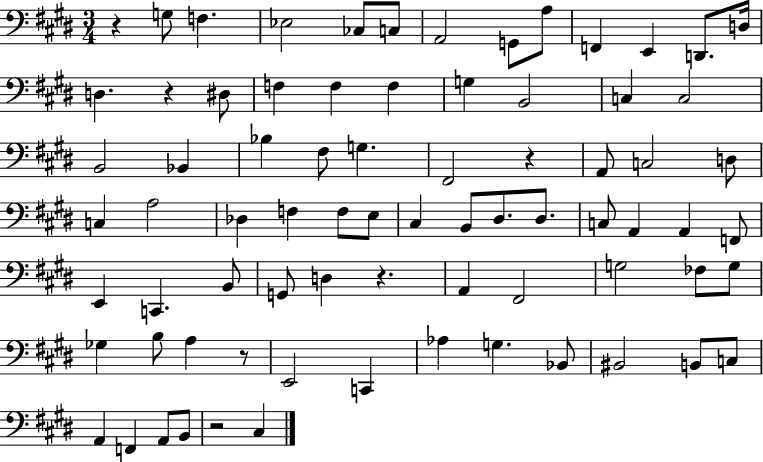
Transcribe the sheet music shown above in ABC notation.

X:1
T:
M:3/4
L:1/8
K:E clef=bass
z2 =G, =F,3 | _E,4 _C, =C, | A,,4 =G,, A, | =F,,2 E,,2 =D,,3/2 =D,/2 |
=D,3 z2 ^D, | =F,2 =F,2 =F,2 | =G,2 B,,4 | =C,2 =C,4 |
B,,4 _B,,2 | _B,2 F, =G,3 | F,,4 z2 | A,, =C,4 =D, |
=C,2 A,4 | _D,2 =F,2 =F, E, | C,2 B,, D,3/2 D,3/2 | =C, A,,2 A,,2 =F,, |
E,,2 =C,,3 B,, | =G,, =D,2 z3 | A,,2 F,,4 | =G,4 _F, =G, |
_G,2 B, A,2 z | E,,4 =C,,2 | _A,2 =G,3 _B,, | ^B,,4 =B,, =C, |
A,,2 =F,,2 A,, B,, | z4 C,2 |]